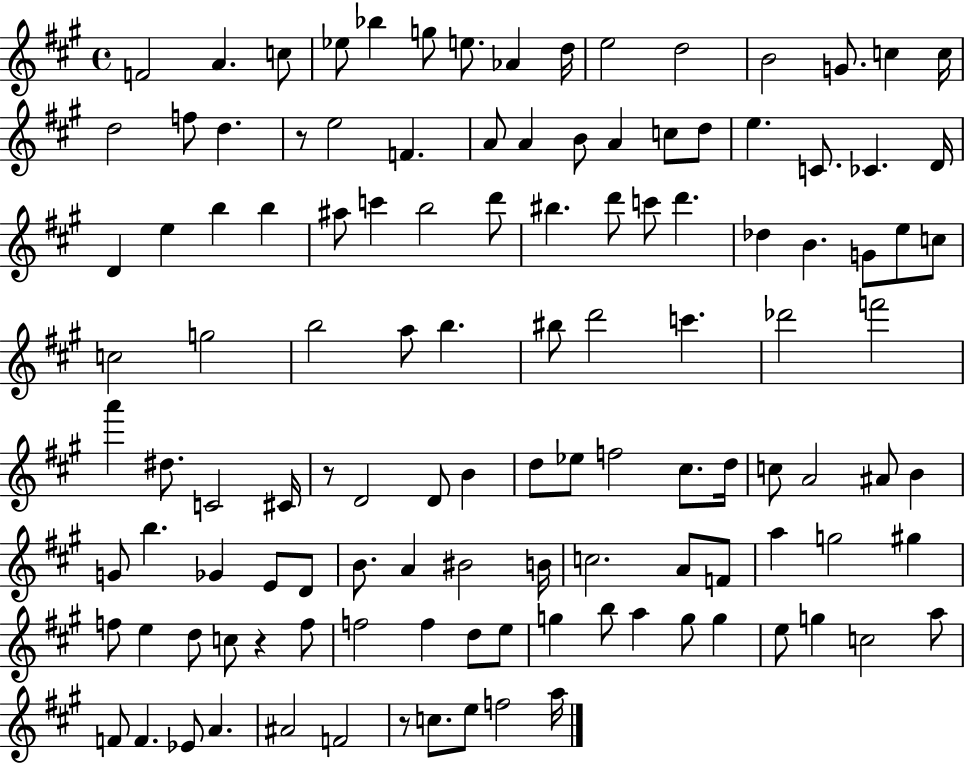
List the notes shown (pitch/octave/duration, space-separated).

F4/h A4/q. C5/e Eb5/e Bb5/q G5/e E5/e. Ab4/q D5/s E5/h D5/h B4/h G4/e. C5/q C5/s D5/h F5/e D5/q. R/e E5/h F4/q. A4/e A4/q B4/e A4/q C5/e D5/e E5/q. C4/e. Cb4/q. D4/s D4/q E5/q B5/q B5/q A#5/e C6/q B5/h D6/e B#5/q. D6/e C6/e D6/q. Db5/q B4/q. G4/e E5/e C5/e C5/h G5/h B5/h A5/e B5/q. B#5/e D6/h C6/q. Db6/h F6/h A6/q D#5/e. C4/h C#4/s R/e D4/h D4/e B4/q D5/e Eb5/e F5/h C#5/e. D5/s C5/e A4/h A#4/e B4/q G4/e B5/q. Gb4/q E4/e D4/e B4/e. A4/q B#4/h B4/s C5/h. A4/e F4/e A5/q G5/h G#5/q F5/e E5/q D5/e C5/e R/q F5/e F5/h F5/q D5/e E5/e G5/q B5/e A5/q G5/e G5/q E5/e G5/q C5/h A5/e F4/e F4/q. Eb4/e A4/q. A#4/h F4/h R/e C5/e. E5/e F5/h A5/s